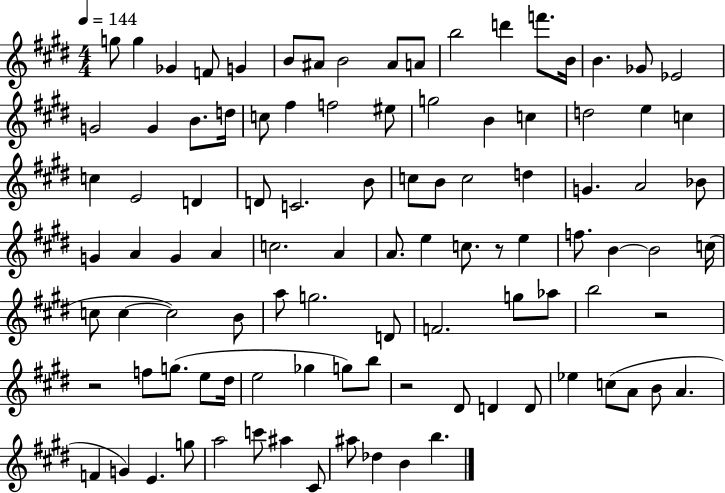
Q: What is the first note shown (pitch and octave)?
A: G5